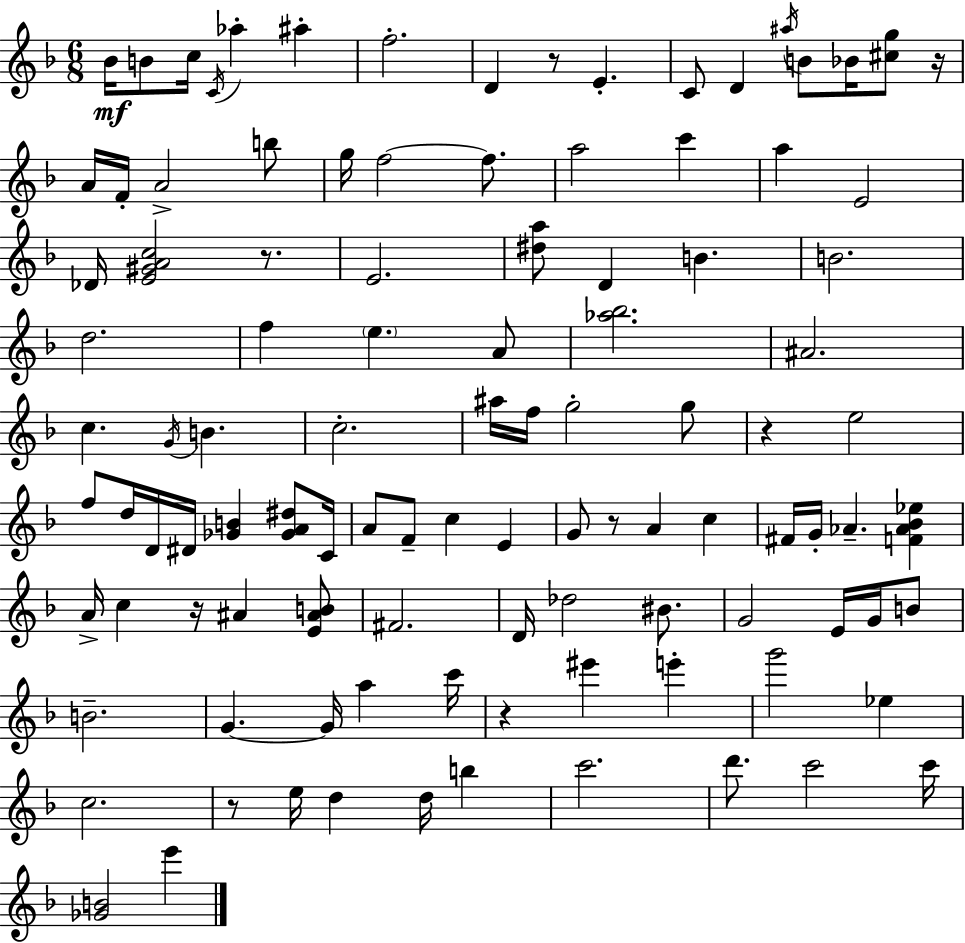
{
  \clef treble
  \numericTimeSignature
  \time 6/8
  \key d \minor
  bes'16\mf b'8 c''16 \acciaccatura { c'16 } aes''4-. ais''4-. | f''2.-. | d'4 r8 e'4.-. | c'8 d'4 \acciaccatura { ais''16 } b'8 bes'16 <cis'' g''>8 r16 | \break a'16 f'16-. a'2-> b''8 | g''16 f''2~ f''8. | a''2 c'''4 | a''4 e'2 | \break des'16 <e' gis' a' c''>2 r8. | e'2. | <dis'' a''>8 d'4 b'4. | b'2. | \break d''2. | f''4 \parenthesize e''4. a'8 | <aes'' bes''>2. | ais'2. | \break c''4. \acciaccatura { g'16 } b'4. | c''2.-. | ais''16 f''16 g''2-. g''8 | r4 e''2 | \break f''8 d''16 d'16 dis'16 <ges' b'>4 <ges' a' dis''>8 c'16 | a'8 f'8-- c''4 e'4 | g'8 r8 a'4 c''4 | fis'16 g'16-. aes'4.-- <f' aes' bes' ees''>4 | \break a'16-> c''4 r16 ais'4 <e' ais' b'>8 | fis'2. | d'16 des''2 bis'8. | g'2 e'16 g'16 b'8 | \break b'2.-- | g'4.~ g'16 a''4 c'''16 | r4 eis'''4 e'''4-. | g'''2 ees''4 | \break c''2. | r8 e''16 d''4 d''16 b''4 | c'''2. | d'''8. c'''2 c'''16 | \break <ges' b'>2 e'''4 | \bar "|."
}